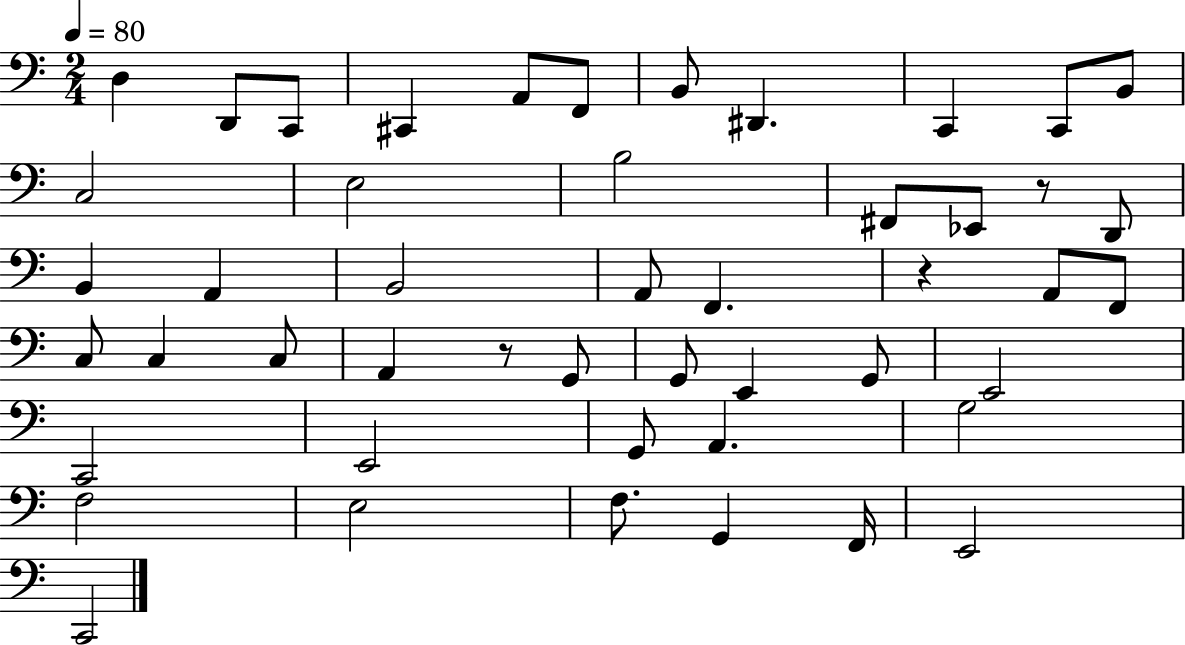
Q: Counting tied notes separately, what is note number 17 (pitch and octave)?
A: D2